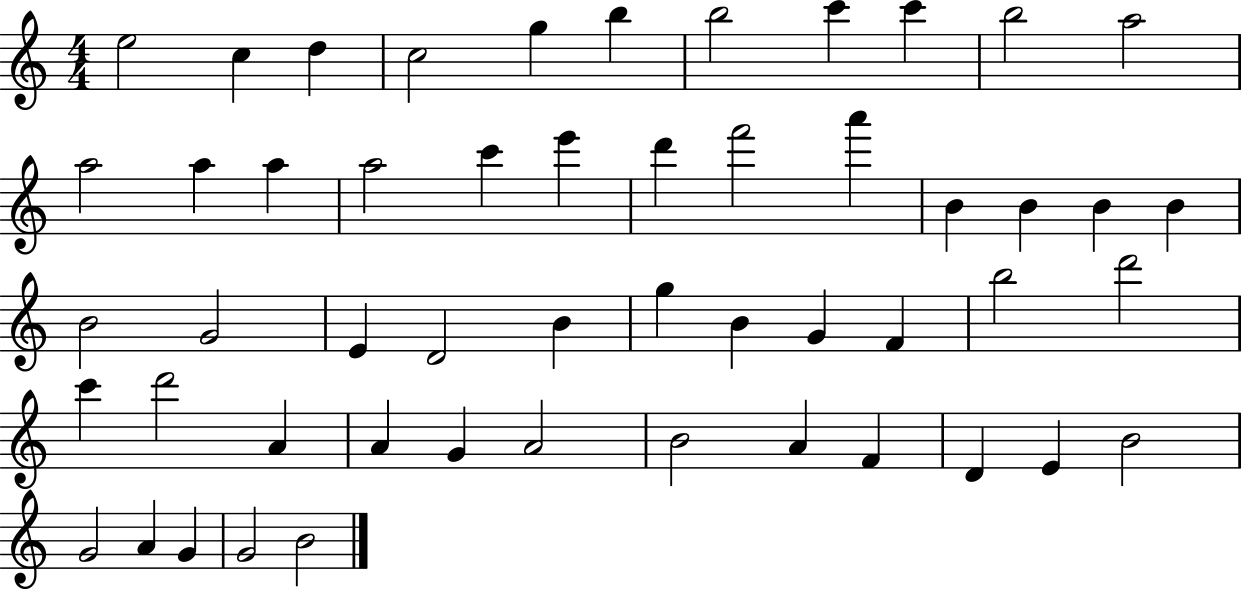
{
  \clef treble
  \numericTimeSignature
  \time 4/4
  \key c \major
  e''2 c''4 d''4 | c''2 g''4 b''4 | b''2 c'''4 c'''4 | b''2 a''2 | \break a''2 a''4 a''4 | a''2 c'''4 e'''4 | d'''4 f'''2 a'''4 | b'4 b'4 b'4 b'4 | \break b'2 g'2 | e'4 d'2 b'4 | g''4 b'4 g'4 f'4 | b''2 d'''2 | \break c'''4 d'''2 a'4 | a'4 g'4 a'2 | b'2 a'4 f'4 | d'4 e'4 b'2 | \break g'2 a'4 g'4 | g'2 b'2 | \bar "|."
}